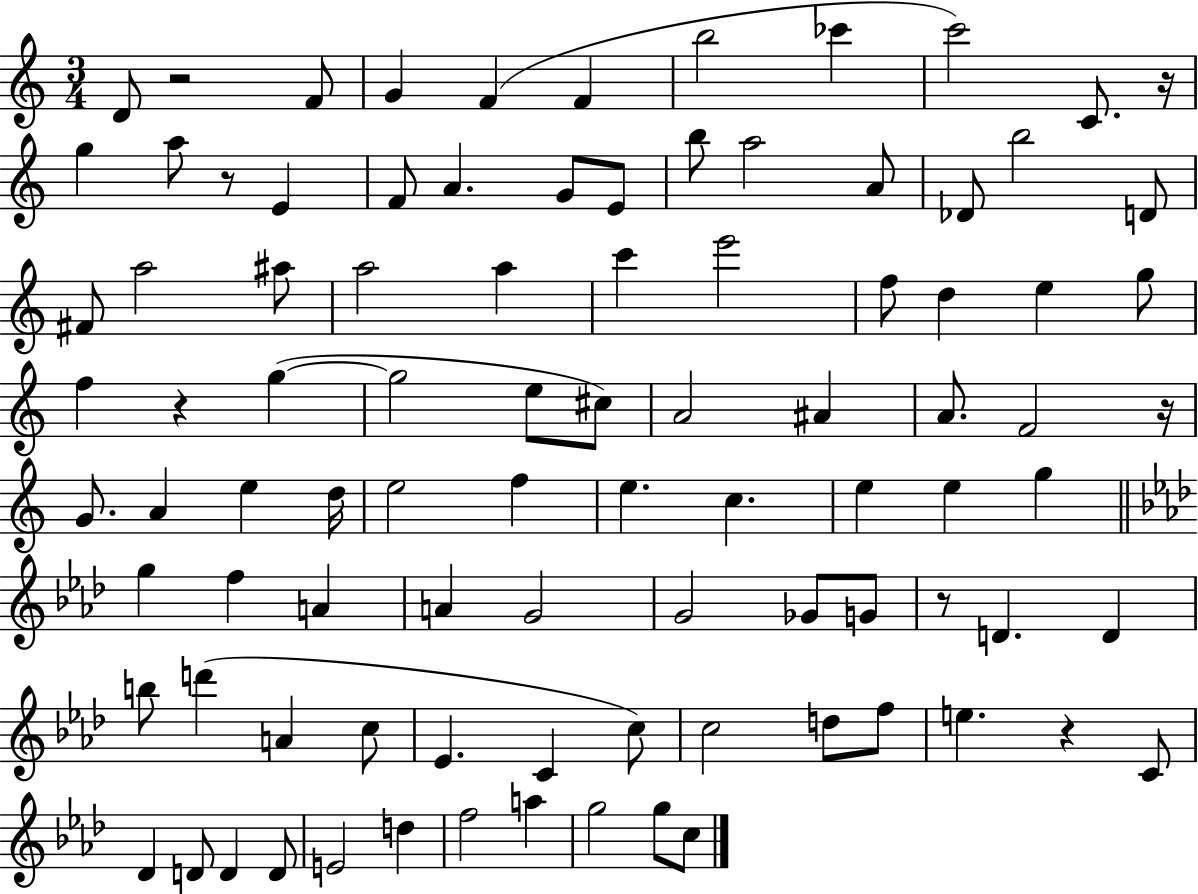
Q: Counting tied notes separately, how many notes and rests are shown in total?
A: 93